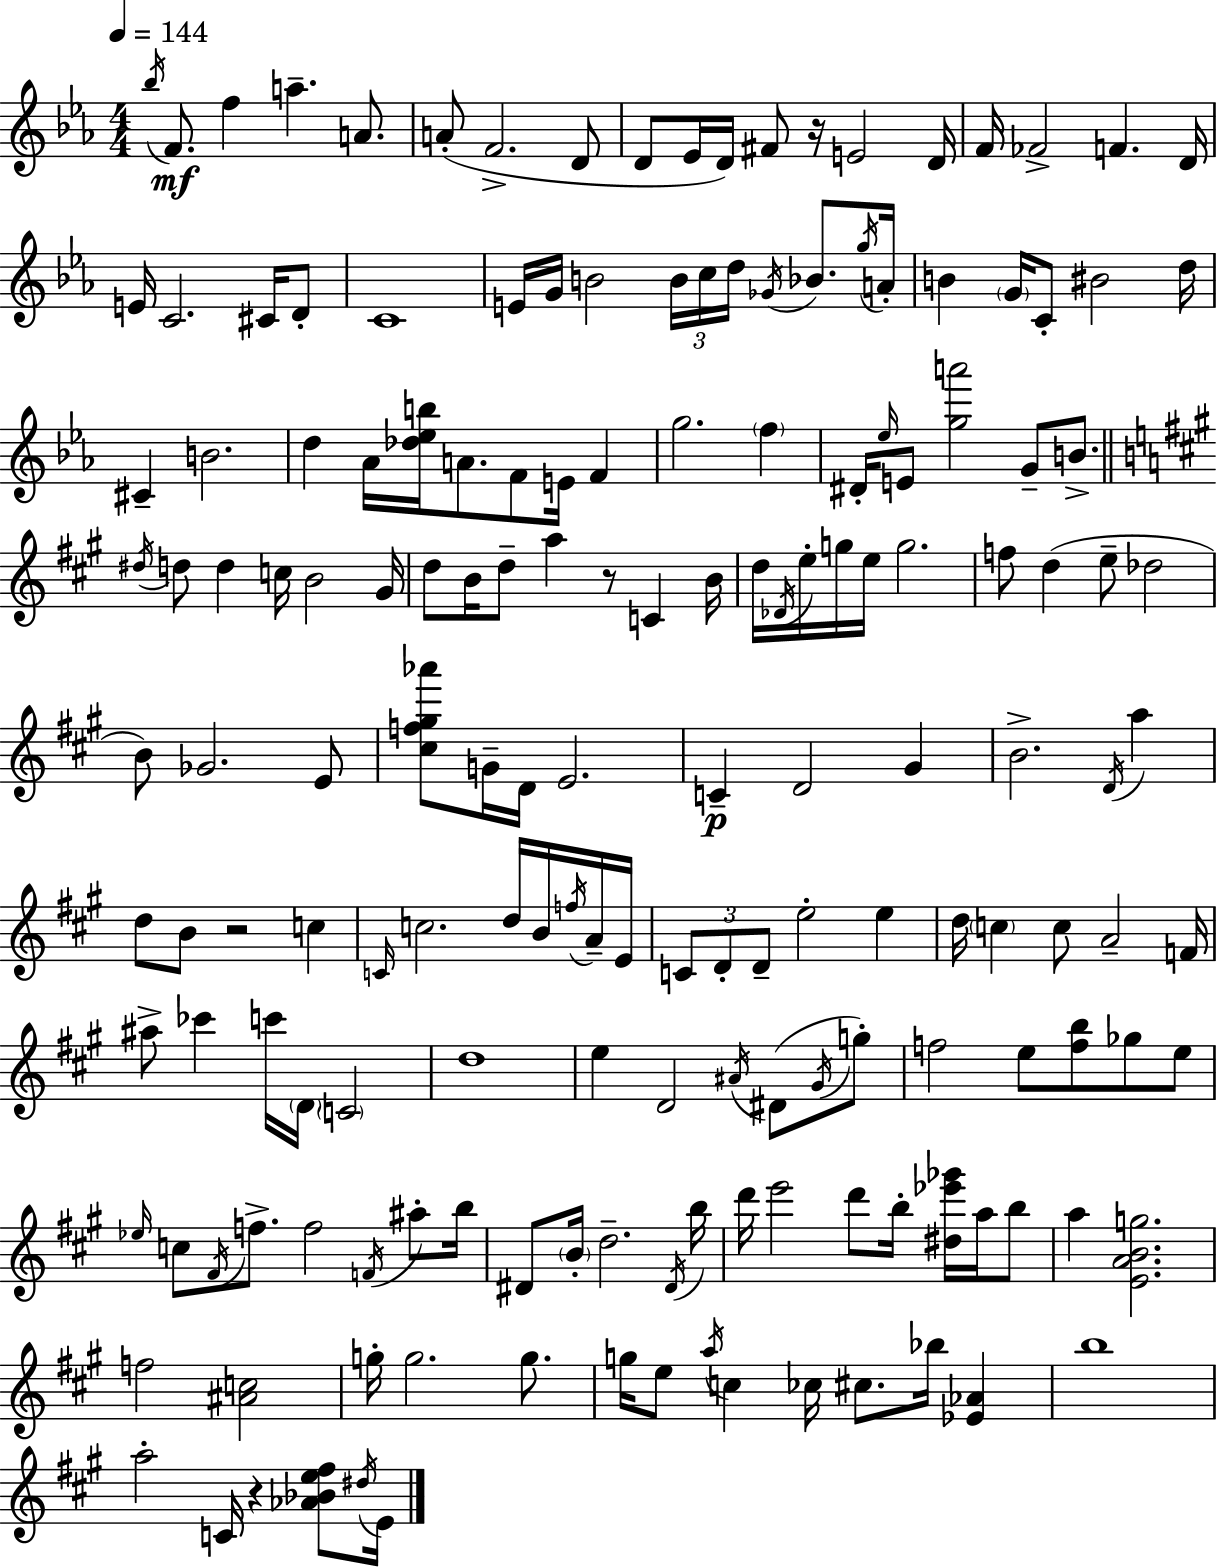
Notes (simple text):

{Bb5/s} F4/e. F5/q A5/q. A4/e. A4/e F4/h. D4/e D4/e Eb4/s D4/s F#4/e R/s E4/h D4/s F4/s Fb4/h F4/q. D4/s E4/s C4/h. C#4/s D4/e C4/w E4/s G4/s B4/h 3(B4/s C5/s D5/s) {Gb4/s} Bb4/e. {G5/s} A4/s B4/q G4/s C4/e B#4/h D5/s C#4/q B4/h. D5/q Ab4/s [Db5,Eb5,B5]/s A4/e. F4/e E4/s F4/q G5/h. F5/q D#4/s {Eb5/s} E4/e [G5,A6]/h G4/e B4/e. {D#5/s} D5/e D5/q C5/s B4/h G#4/s D5/e B4/s D5/e A5/q R/e C4/q B4/s D5/s {Db4/s} E5/s G5/s E5/s G5/h. F5/e D5/q E5/e Db5/h B4/e Gb4/h. E4/e [C#5,F5,G#5,Ab6]/e G4/s D4/s E4/h. C4/q D4/h G#4/q B4/h. {D4/s} A5/q D5/e B4/e R/h C5/q {C4/s} C5/h. D5/s B4/s {F5/s} A4/s E4/s 3(C4/e D4/e D4/e) E5/h E5/q D5/s C5/q C5/e A4/h F4/s A#5/e Cb6/q C6/s D4/s C4/h D5/w E5/q D4/h {A#4/s} D#4/e {G#4/s} G5/e F5/h E5/e [F5,B5]/e Gb5/e E5/e {Eb5/s} C5/e {F#4/s} F5/e. F5/h {F4/s} A#5/e B5/s D#4/e B4/s D5/h. {D#4/s} B5/s D6/s E6/h D6/e B5/s [D#5,Eb6,Gb6]/s A5/s B5/e A5/q [E4,A4,B4,G5]/h. F5/h [A#4,C5]/h G5/s G5/h. G5/e. G5/s E5/e {A5/s} C5/q Cb5/s C#5/e. Bb5/s [Eb4,Ab4]/q B5/w A5/h C4/s R/q [Ab4,Bb4,E5,F#5]/e {D#5/s} E4/s